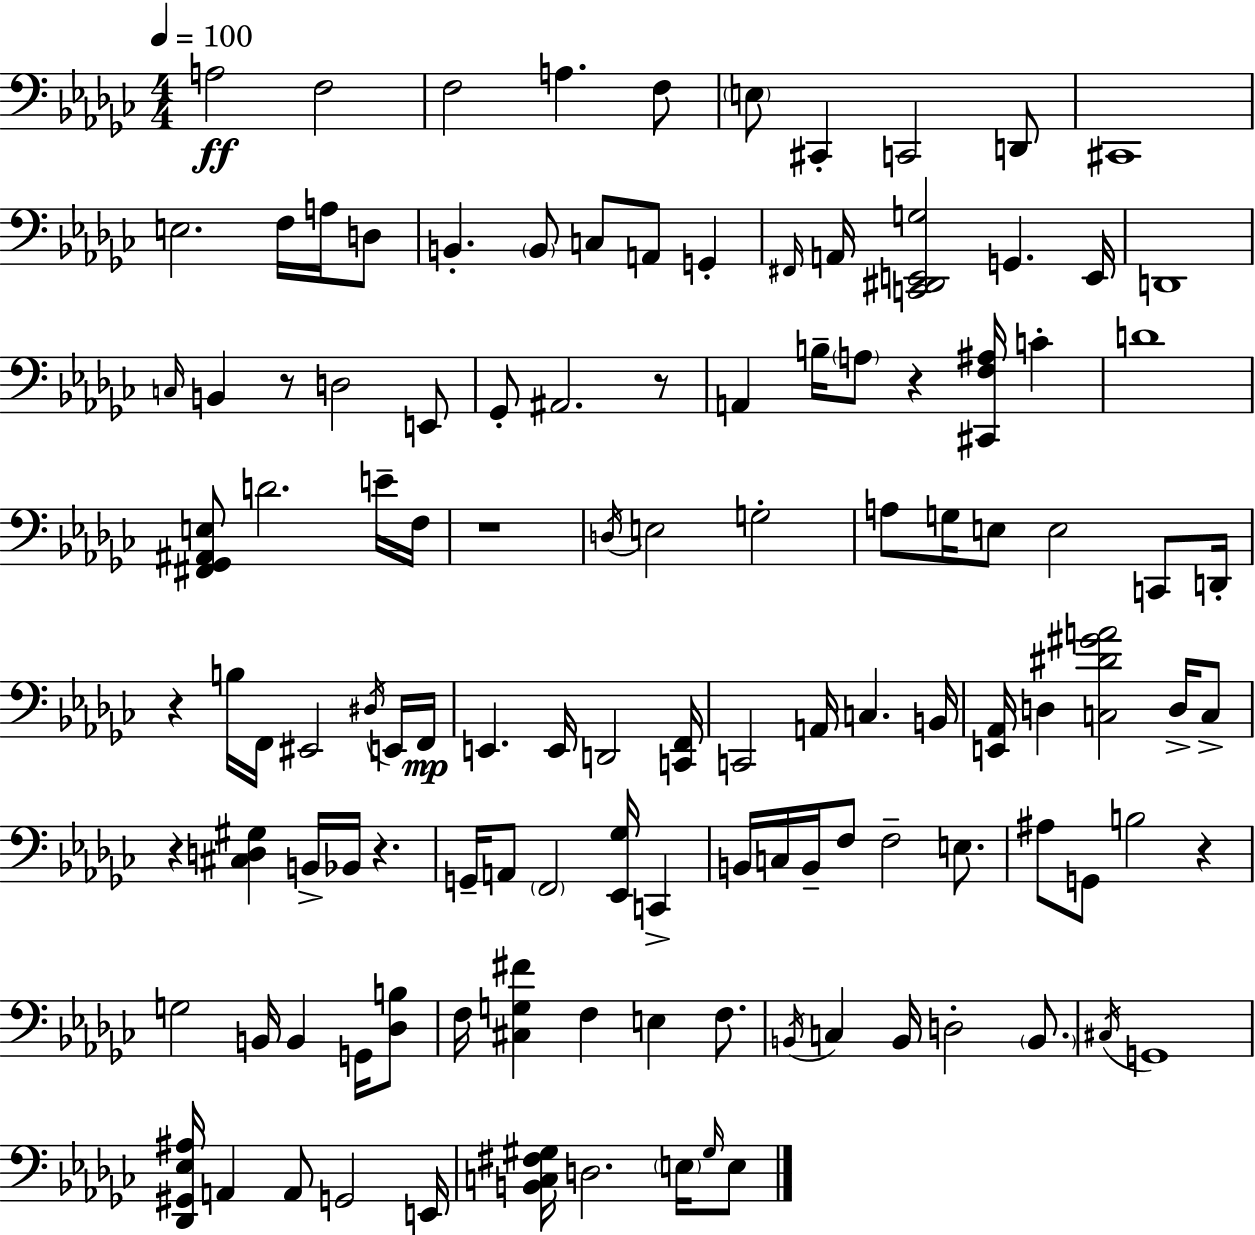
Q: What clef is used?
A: bass